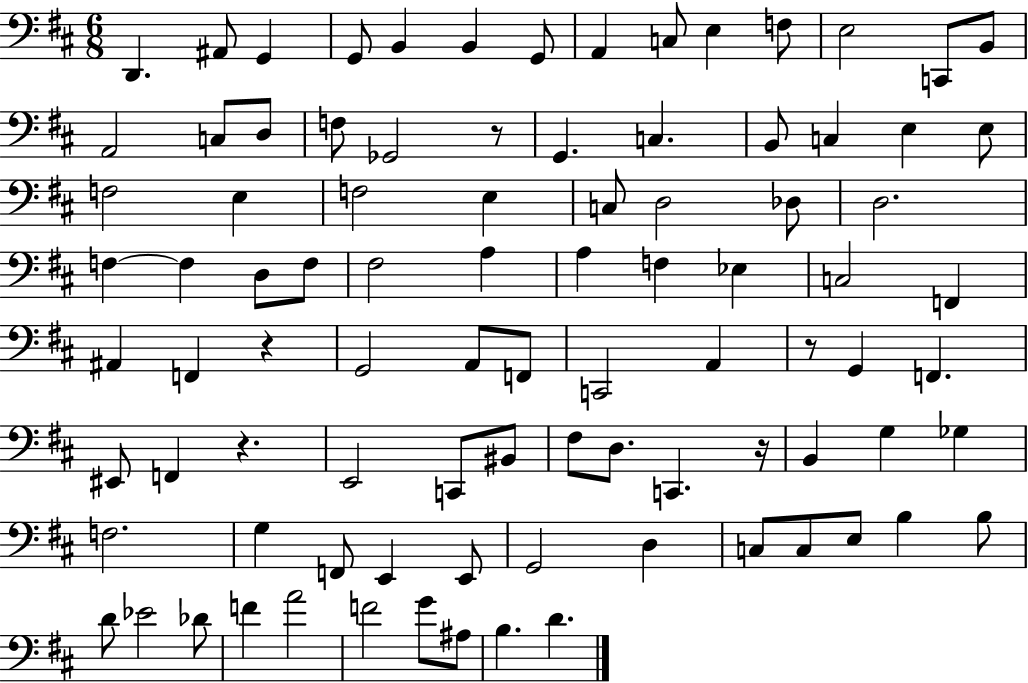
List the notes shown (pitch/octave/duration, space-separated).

D2/q. A#2/e G2/q G2/e B2/q B2/q G2/e A2/q C3/e E3/q F3/e E3/h C2/e B2/e A2/h C3/e D3/e F3/e Gb2/h R/e G2/q. C3/q. B2/e C3/q E3/q E3/e F3/h E3/q F3/h E3/q C3/e D3/h Db3/e D3/h. F3/q F3/q D3/e F3/e F#3/h A3/q A3/q F3/q Eb3/q C3/h F2/q A#2/q F2/q R/q G2/h A2/e F2/e C2/h A2/q R/e G2/q F2/q. E#2/e F2/q R/q. E2/h C2/e B#2/e F#3/e D3/e. C2/q. R/s B2/q G3/q Gb3/q F3/h. G3/q F2/e E2/q E2/e G2/h D3/q C3/e C3/e E3/e B3/q B3/e D4/e Eb4/h Db4/e F4/q A4/h F4/h G4/e A#3/e B3/q. D4/q.